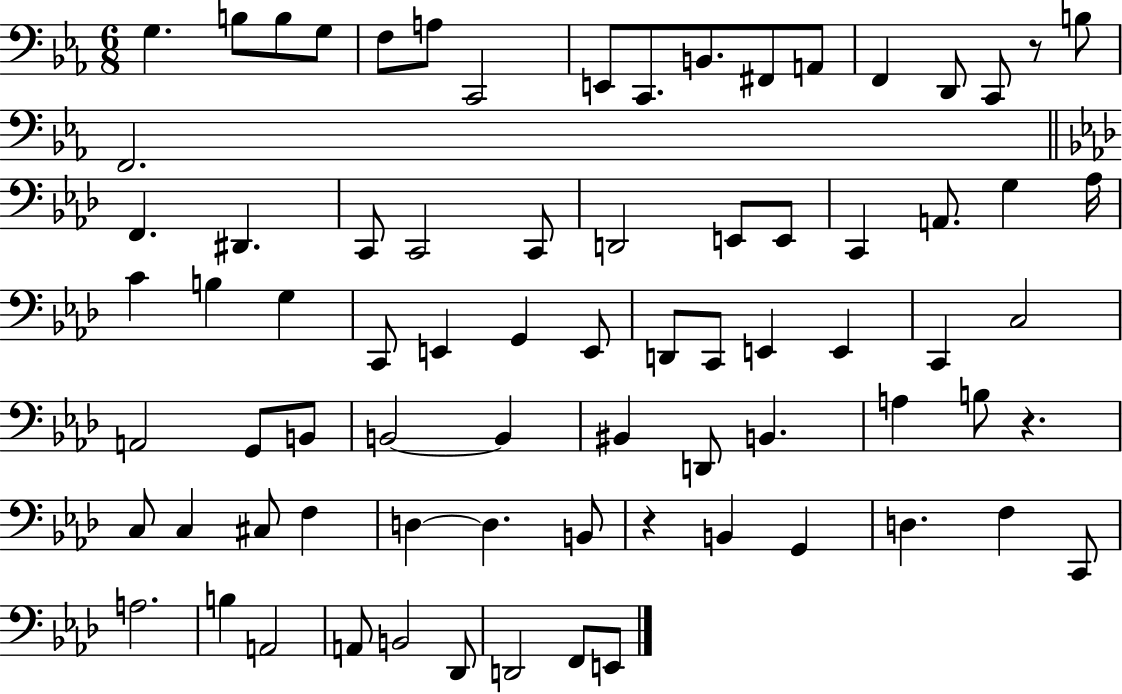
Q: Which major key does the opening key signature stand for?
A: Eb major